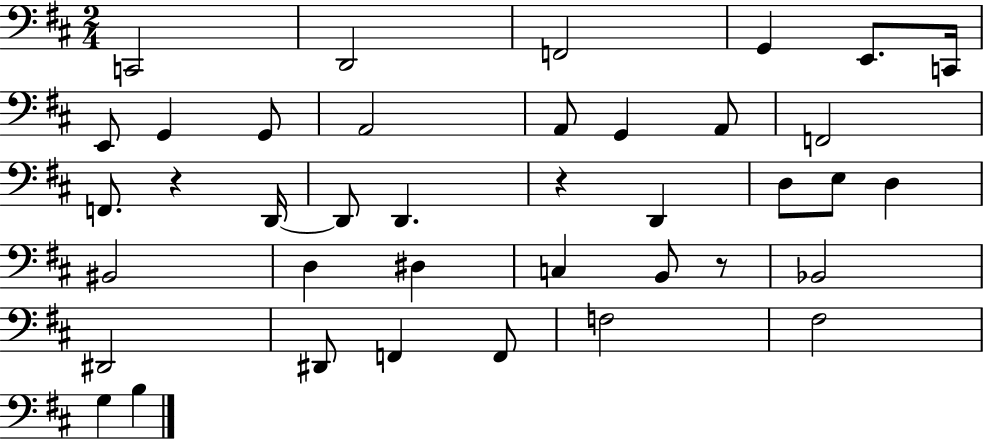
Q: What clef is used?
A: bass